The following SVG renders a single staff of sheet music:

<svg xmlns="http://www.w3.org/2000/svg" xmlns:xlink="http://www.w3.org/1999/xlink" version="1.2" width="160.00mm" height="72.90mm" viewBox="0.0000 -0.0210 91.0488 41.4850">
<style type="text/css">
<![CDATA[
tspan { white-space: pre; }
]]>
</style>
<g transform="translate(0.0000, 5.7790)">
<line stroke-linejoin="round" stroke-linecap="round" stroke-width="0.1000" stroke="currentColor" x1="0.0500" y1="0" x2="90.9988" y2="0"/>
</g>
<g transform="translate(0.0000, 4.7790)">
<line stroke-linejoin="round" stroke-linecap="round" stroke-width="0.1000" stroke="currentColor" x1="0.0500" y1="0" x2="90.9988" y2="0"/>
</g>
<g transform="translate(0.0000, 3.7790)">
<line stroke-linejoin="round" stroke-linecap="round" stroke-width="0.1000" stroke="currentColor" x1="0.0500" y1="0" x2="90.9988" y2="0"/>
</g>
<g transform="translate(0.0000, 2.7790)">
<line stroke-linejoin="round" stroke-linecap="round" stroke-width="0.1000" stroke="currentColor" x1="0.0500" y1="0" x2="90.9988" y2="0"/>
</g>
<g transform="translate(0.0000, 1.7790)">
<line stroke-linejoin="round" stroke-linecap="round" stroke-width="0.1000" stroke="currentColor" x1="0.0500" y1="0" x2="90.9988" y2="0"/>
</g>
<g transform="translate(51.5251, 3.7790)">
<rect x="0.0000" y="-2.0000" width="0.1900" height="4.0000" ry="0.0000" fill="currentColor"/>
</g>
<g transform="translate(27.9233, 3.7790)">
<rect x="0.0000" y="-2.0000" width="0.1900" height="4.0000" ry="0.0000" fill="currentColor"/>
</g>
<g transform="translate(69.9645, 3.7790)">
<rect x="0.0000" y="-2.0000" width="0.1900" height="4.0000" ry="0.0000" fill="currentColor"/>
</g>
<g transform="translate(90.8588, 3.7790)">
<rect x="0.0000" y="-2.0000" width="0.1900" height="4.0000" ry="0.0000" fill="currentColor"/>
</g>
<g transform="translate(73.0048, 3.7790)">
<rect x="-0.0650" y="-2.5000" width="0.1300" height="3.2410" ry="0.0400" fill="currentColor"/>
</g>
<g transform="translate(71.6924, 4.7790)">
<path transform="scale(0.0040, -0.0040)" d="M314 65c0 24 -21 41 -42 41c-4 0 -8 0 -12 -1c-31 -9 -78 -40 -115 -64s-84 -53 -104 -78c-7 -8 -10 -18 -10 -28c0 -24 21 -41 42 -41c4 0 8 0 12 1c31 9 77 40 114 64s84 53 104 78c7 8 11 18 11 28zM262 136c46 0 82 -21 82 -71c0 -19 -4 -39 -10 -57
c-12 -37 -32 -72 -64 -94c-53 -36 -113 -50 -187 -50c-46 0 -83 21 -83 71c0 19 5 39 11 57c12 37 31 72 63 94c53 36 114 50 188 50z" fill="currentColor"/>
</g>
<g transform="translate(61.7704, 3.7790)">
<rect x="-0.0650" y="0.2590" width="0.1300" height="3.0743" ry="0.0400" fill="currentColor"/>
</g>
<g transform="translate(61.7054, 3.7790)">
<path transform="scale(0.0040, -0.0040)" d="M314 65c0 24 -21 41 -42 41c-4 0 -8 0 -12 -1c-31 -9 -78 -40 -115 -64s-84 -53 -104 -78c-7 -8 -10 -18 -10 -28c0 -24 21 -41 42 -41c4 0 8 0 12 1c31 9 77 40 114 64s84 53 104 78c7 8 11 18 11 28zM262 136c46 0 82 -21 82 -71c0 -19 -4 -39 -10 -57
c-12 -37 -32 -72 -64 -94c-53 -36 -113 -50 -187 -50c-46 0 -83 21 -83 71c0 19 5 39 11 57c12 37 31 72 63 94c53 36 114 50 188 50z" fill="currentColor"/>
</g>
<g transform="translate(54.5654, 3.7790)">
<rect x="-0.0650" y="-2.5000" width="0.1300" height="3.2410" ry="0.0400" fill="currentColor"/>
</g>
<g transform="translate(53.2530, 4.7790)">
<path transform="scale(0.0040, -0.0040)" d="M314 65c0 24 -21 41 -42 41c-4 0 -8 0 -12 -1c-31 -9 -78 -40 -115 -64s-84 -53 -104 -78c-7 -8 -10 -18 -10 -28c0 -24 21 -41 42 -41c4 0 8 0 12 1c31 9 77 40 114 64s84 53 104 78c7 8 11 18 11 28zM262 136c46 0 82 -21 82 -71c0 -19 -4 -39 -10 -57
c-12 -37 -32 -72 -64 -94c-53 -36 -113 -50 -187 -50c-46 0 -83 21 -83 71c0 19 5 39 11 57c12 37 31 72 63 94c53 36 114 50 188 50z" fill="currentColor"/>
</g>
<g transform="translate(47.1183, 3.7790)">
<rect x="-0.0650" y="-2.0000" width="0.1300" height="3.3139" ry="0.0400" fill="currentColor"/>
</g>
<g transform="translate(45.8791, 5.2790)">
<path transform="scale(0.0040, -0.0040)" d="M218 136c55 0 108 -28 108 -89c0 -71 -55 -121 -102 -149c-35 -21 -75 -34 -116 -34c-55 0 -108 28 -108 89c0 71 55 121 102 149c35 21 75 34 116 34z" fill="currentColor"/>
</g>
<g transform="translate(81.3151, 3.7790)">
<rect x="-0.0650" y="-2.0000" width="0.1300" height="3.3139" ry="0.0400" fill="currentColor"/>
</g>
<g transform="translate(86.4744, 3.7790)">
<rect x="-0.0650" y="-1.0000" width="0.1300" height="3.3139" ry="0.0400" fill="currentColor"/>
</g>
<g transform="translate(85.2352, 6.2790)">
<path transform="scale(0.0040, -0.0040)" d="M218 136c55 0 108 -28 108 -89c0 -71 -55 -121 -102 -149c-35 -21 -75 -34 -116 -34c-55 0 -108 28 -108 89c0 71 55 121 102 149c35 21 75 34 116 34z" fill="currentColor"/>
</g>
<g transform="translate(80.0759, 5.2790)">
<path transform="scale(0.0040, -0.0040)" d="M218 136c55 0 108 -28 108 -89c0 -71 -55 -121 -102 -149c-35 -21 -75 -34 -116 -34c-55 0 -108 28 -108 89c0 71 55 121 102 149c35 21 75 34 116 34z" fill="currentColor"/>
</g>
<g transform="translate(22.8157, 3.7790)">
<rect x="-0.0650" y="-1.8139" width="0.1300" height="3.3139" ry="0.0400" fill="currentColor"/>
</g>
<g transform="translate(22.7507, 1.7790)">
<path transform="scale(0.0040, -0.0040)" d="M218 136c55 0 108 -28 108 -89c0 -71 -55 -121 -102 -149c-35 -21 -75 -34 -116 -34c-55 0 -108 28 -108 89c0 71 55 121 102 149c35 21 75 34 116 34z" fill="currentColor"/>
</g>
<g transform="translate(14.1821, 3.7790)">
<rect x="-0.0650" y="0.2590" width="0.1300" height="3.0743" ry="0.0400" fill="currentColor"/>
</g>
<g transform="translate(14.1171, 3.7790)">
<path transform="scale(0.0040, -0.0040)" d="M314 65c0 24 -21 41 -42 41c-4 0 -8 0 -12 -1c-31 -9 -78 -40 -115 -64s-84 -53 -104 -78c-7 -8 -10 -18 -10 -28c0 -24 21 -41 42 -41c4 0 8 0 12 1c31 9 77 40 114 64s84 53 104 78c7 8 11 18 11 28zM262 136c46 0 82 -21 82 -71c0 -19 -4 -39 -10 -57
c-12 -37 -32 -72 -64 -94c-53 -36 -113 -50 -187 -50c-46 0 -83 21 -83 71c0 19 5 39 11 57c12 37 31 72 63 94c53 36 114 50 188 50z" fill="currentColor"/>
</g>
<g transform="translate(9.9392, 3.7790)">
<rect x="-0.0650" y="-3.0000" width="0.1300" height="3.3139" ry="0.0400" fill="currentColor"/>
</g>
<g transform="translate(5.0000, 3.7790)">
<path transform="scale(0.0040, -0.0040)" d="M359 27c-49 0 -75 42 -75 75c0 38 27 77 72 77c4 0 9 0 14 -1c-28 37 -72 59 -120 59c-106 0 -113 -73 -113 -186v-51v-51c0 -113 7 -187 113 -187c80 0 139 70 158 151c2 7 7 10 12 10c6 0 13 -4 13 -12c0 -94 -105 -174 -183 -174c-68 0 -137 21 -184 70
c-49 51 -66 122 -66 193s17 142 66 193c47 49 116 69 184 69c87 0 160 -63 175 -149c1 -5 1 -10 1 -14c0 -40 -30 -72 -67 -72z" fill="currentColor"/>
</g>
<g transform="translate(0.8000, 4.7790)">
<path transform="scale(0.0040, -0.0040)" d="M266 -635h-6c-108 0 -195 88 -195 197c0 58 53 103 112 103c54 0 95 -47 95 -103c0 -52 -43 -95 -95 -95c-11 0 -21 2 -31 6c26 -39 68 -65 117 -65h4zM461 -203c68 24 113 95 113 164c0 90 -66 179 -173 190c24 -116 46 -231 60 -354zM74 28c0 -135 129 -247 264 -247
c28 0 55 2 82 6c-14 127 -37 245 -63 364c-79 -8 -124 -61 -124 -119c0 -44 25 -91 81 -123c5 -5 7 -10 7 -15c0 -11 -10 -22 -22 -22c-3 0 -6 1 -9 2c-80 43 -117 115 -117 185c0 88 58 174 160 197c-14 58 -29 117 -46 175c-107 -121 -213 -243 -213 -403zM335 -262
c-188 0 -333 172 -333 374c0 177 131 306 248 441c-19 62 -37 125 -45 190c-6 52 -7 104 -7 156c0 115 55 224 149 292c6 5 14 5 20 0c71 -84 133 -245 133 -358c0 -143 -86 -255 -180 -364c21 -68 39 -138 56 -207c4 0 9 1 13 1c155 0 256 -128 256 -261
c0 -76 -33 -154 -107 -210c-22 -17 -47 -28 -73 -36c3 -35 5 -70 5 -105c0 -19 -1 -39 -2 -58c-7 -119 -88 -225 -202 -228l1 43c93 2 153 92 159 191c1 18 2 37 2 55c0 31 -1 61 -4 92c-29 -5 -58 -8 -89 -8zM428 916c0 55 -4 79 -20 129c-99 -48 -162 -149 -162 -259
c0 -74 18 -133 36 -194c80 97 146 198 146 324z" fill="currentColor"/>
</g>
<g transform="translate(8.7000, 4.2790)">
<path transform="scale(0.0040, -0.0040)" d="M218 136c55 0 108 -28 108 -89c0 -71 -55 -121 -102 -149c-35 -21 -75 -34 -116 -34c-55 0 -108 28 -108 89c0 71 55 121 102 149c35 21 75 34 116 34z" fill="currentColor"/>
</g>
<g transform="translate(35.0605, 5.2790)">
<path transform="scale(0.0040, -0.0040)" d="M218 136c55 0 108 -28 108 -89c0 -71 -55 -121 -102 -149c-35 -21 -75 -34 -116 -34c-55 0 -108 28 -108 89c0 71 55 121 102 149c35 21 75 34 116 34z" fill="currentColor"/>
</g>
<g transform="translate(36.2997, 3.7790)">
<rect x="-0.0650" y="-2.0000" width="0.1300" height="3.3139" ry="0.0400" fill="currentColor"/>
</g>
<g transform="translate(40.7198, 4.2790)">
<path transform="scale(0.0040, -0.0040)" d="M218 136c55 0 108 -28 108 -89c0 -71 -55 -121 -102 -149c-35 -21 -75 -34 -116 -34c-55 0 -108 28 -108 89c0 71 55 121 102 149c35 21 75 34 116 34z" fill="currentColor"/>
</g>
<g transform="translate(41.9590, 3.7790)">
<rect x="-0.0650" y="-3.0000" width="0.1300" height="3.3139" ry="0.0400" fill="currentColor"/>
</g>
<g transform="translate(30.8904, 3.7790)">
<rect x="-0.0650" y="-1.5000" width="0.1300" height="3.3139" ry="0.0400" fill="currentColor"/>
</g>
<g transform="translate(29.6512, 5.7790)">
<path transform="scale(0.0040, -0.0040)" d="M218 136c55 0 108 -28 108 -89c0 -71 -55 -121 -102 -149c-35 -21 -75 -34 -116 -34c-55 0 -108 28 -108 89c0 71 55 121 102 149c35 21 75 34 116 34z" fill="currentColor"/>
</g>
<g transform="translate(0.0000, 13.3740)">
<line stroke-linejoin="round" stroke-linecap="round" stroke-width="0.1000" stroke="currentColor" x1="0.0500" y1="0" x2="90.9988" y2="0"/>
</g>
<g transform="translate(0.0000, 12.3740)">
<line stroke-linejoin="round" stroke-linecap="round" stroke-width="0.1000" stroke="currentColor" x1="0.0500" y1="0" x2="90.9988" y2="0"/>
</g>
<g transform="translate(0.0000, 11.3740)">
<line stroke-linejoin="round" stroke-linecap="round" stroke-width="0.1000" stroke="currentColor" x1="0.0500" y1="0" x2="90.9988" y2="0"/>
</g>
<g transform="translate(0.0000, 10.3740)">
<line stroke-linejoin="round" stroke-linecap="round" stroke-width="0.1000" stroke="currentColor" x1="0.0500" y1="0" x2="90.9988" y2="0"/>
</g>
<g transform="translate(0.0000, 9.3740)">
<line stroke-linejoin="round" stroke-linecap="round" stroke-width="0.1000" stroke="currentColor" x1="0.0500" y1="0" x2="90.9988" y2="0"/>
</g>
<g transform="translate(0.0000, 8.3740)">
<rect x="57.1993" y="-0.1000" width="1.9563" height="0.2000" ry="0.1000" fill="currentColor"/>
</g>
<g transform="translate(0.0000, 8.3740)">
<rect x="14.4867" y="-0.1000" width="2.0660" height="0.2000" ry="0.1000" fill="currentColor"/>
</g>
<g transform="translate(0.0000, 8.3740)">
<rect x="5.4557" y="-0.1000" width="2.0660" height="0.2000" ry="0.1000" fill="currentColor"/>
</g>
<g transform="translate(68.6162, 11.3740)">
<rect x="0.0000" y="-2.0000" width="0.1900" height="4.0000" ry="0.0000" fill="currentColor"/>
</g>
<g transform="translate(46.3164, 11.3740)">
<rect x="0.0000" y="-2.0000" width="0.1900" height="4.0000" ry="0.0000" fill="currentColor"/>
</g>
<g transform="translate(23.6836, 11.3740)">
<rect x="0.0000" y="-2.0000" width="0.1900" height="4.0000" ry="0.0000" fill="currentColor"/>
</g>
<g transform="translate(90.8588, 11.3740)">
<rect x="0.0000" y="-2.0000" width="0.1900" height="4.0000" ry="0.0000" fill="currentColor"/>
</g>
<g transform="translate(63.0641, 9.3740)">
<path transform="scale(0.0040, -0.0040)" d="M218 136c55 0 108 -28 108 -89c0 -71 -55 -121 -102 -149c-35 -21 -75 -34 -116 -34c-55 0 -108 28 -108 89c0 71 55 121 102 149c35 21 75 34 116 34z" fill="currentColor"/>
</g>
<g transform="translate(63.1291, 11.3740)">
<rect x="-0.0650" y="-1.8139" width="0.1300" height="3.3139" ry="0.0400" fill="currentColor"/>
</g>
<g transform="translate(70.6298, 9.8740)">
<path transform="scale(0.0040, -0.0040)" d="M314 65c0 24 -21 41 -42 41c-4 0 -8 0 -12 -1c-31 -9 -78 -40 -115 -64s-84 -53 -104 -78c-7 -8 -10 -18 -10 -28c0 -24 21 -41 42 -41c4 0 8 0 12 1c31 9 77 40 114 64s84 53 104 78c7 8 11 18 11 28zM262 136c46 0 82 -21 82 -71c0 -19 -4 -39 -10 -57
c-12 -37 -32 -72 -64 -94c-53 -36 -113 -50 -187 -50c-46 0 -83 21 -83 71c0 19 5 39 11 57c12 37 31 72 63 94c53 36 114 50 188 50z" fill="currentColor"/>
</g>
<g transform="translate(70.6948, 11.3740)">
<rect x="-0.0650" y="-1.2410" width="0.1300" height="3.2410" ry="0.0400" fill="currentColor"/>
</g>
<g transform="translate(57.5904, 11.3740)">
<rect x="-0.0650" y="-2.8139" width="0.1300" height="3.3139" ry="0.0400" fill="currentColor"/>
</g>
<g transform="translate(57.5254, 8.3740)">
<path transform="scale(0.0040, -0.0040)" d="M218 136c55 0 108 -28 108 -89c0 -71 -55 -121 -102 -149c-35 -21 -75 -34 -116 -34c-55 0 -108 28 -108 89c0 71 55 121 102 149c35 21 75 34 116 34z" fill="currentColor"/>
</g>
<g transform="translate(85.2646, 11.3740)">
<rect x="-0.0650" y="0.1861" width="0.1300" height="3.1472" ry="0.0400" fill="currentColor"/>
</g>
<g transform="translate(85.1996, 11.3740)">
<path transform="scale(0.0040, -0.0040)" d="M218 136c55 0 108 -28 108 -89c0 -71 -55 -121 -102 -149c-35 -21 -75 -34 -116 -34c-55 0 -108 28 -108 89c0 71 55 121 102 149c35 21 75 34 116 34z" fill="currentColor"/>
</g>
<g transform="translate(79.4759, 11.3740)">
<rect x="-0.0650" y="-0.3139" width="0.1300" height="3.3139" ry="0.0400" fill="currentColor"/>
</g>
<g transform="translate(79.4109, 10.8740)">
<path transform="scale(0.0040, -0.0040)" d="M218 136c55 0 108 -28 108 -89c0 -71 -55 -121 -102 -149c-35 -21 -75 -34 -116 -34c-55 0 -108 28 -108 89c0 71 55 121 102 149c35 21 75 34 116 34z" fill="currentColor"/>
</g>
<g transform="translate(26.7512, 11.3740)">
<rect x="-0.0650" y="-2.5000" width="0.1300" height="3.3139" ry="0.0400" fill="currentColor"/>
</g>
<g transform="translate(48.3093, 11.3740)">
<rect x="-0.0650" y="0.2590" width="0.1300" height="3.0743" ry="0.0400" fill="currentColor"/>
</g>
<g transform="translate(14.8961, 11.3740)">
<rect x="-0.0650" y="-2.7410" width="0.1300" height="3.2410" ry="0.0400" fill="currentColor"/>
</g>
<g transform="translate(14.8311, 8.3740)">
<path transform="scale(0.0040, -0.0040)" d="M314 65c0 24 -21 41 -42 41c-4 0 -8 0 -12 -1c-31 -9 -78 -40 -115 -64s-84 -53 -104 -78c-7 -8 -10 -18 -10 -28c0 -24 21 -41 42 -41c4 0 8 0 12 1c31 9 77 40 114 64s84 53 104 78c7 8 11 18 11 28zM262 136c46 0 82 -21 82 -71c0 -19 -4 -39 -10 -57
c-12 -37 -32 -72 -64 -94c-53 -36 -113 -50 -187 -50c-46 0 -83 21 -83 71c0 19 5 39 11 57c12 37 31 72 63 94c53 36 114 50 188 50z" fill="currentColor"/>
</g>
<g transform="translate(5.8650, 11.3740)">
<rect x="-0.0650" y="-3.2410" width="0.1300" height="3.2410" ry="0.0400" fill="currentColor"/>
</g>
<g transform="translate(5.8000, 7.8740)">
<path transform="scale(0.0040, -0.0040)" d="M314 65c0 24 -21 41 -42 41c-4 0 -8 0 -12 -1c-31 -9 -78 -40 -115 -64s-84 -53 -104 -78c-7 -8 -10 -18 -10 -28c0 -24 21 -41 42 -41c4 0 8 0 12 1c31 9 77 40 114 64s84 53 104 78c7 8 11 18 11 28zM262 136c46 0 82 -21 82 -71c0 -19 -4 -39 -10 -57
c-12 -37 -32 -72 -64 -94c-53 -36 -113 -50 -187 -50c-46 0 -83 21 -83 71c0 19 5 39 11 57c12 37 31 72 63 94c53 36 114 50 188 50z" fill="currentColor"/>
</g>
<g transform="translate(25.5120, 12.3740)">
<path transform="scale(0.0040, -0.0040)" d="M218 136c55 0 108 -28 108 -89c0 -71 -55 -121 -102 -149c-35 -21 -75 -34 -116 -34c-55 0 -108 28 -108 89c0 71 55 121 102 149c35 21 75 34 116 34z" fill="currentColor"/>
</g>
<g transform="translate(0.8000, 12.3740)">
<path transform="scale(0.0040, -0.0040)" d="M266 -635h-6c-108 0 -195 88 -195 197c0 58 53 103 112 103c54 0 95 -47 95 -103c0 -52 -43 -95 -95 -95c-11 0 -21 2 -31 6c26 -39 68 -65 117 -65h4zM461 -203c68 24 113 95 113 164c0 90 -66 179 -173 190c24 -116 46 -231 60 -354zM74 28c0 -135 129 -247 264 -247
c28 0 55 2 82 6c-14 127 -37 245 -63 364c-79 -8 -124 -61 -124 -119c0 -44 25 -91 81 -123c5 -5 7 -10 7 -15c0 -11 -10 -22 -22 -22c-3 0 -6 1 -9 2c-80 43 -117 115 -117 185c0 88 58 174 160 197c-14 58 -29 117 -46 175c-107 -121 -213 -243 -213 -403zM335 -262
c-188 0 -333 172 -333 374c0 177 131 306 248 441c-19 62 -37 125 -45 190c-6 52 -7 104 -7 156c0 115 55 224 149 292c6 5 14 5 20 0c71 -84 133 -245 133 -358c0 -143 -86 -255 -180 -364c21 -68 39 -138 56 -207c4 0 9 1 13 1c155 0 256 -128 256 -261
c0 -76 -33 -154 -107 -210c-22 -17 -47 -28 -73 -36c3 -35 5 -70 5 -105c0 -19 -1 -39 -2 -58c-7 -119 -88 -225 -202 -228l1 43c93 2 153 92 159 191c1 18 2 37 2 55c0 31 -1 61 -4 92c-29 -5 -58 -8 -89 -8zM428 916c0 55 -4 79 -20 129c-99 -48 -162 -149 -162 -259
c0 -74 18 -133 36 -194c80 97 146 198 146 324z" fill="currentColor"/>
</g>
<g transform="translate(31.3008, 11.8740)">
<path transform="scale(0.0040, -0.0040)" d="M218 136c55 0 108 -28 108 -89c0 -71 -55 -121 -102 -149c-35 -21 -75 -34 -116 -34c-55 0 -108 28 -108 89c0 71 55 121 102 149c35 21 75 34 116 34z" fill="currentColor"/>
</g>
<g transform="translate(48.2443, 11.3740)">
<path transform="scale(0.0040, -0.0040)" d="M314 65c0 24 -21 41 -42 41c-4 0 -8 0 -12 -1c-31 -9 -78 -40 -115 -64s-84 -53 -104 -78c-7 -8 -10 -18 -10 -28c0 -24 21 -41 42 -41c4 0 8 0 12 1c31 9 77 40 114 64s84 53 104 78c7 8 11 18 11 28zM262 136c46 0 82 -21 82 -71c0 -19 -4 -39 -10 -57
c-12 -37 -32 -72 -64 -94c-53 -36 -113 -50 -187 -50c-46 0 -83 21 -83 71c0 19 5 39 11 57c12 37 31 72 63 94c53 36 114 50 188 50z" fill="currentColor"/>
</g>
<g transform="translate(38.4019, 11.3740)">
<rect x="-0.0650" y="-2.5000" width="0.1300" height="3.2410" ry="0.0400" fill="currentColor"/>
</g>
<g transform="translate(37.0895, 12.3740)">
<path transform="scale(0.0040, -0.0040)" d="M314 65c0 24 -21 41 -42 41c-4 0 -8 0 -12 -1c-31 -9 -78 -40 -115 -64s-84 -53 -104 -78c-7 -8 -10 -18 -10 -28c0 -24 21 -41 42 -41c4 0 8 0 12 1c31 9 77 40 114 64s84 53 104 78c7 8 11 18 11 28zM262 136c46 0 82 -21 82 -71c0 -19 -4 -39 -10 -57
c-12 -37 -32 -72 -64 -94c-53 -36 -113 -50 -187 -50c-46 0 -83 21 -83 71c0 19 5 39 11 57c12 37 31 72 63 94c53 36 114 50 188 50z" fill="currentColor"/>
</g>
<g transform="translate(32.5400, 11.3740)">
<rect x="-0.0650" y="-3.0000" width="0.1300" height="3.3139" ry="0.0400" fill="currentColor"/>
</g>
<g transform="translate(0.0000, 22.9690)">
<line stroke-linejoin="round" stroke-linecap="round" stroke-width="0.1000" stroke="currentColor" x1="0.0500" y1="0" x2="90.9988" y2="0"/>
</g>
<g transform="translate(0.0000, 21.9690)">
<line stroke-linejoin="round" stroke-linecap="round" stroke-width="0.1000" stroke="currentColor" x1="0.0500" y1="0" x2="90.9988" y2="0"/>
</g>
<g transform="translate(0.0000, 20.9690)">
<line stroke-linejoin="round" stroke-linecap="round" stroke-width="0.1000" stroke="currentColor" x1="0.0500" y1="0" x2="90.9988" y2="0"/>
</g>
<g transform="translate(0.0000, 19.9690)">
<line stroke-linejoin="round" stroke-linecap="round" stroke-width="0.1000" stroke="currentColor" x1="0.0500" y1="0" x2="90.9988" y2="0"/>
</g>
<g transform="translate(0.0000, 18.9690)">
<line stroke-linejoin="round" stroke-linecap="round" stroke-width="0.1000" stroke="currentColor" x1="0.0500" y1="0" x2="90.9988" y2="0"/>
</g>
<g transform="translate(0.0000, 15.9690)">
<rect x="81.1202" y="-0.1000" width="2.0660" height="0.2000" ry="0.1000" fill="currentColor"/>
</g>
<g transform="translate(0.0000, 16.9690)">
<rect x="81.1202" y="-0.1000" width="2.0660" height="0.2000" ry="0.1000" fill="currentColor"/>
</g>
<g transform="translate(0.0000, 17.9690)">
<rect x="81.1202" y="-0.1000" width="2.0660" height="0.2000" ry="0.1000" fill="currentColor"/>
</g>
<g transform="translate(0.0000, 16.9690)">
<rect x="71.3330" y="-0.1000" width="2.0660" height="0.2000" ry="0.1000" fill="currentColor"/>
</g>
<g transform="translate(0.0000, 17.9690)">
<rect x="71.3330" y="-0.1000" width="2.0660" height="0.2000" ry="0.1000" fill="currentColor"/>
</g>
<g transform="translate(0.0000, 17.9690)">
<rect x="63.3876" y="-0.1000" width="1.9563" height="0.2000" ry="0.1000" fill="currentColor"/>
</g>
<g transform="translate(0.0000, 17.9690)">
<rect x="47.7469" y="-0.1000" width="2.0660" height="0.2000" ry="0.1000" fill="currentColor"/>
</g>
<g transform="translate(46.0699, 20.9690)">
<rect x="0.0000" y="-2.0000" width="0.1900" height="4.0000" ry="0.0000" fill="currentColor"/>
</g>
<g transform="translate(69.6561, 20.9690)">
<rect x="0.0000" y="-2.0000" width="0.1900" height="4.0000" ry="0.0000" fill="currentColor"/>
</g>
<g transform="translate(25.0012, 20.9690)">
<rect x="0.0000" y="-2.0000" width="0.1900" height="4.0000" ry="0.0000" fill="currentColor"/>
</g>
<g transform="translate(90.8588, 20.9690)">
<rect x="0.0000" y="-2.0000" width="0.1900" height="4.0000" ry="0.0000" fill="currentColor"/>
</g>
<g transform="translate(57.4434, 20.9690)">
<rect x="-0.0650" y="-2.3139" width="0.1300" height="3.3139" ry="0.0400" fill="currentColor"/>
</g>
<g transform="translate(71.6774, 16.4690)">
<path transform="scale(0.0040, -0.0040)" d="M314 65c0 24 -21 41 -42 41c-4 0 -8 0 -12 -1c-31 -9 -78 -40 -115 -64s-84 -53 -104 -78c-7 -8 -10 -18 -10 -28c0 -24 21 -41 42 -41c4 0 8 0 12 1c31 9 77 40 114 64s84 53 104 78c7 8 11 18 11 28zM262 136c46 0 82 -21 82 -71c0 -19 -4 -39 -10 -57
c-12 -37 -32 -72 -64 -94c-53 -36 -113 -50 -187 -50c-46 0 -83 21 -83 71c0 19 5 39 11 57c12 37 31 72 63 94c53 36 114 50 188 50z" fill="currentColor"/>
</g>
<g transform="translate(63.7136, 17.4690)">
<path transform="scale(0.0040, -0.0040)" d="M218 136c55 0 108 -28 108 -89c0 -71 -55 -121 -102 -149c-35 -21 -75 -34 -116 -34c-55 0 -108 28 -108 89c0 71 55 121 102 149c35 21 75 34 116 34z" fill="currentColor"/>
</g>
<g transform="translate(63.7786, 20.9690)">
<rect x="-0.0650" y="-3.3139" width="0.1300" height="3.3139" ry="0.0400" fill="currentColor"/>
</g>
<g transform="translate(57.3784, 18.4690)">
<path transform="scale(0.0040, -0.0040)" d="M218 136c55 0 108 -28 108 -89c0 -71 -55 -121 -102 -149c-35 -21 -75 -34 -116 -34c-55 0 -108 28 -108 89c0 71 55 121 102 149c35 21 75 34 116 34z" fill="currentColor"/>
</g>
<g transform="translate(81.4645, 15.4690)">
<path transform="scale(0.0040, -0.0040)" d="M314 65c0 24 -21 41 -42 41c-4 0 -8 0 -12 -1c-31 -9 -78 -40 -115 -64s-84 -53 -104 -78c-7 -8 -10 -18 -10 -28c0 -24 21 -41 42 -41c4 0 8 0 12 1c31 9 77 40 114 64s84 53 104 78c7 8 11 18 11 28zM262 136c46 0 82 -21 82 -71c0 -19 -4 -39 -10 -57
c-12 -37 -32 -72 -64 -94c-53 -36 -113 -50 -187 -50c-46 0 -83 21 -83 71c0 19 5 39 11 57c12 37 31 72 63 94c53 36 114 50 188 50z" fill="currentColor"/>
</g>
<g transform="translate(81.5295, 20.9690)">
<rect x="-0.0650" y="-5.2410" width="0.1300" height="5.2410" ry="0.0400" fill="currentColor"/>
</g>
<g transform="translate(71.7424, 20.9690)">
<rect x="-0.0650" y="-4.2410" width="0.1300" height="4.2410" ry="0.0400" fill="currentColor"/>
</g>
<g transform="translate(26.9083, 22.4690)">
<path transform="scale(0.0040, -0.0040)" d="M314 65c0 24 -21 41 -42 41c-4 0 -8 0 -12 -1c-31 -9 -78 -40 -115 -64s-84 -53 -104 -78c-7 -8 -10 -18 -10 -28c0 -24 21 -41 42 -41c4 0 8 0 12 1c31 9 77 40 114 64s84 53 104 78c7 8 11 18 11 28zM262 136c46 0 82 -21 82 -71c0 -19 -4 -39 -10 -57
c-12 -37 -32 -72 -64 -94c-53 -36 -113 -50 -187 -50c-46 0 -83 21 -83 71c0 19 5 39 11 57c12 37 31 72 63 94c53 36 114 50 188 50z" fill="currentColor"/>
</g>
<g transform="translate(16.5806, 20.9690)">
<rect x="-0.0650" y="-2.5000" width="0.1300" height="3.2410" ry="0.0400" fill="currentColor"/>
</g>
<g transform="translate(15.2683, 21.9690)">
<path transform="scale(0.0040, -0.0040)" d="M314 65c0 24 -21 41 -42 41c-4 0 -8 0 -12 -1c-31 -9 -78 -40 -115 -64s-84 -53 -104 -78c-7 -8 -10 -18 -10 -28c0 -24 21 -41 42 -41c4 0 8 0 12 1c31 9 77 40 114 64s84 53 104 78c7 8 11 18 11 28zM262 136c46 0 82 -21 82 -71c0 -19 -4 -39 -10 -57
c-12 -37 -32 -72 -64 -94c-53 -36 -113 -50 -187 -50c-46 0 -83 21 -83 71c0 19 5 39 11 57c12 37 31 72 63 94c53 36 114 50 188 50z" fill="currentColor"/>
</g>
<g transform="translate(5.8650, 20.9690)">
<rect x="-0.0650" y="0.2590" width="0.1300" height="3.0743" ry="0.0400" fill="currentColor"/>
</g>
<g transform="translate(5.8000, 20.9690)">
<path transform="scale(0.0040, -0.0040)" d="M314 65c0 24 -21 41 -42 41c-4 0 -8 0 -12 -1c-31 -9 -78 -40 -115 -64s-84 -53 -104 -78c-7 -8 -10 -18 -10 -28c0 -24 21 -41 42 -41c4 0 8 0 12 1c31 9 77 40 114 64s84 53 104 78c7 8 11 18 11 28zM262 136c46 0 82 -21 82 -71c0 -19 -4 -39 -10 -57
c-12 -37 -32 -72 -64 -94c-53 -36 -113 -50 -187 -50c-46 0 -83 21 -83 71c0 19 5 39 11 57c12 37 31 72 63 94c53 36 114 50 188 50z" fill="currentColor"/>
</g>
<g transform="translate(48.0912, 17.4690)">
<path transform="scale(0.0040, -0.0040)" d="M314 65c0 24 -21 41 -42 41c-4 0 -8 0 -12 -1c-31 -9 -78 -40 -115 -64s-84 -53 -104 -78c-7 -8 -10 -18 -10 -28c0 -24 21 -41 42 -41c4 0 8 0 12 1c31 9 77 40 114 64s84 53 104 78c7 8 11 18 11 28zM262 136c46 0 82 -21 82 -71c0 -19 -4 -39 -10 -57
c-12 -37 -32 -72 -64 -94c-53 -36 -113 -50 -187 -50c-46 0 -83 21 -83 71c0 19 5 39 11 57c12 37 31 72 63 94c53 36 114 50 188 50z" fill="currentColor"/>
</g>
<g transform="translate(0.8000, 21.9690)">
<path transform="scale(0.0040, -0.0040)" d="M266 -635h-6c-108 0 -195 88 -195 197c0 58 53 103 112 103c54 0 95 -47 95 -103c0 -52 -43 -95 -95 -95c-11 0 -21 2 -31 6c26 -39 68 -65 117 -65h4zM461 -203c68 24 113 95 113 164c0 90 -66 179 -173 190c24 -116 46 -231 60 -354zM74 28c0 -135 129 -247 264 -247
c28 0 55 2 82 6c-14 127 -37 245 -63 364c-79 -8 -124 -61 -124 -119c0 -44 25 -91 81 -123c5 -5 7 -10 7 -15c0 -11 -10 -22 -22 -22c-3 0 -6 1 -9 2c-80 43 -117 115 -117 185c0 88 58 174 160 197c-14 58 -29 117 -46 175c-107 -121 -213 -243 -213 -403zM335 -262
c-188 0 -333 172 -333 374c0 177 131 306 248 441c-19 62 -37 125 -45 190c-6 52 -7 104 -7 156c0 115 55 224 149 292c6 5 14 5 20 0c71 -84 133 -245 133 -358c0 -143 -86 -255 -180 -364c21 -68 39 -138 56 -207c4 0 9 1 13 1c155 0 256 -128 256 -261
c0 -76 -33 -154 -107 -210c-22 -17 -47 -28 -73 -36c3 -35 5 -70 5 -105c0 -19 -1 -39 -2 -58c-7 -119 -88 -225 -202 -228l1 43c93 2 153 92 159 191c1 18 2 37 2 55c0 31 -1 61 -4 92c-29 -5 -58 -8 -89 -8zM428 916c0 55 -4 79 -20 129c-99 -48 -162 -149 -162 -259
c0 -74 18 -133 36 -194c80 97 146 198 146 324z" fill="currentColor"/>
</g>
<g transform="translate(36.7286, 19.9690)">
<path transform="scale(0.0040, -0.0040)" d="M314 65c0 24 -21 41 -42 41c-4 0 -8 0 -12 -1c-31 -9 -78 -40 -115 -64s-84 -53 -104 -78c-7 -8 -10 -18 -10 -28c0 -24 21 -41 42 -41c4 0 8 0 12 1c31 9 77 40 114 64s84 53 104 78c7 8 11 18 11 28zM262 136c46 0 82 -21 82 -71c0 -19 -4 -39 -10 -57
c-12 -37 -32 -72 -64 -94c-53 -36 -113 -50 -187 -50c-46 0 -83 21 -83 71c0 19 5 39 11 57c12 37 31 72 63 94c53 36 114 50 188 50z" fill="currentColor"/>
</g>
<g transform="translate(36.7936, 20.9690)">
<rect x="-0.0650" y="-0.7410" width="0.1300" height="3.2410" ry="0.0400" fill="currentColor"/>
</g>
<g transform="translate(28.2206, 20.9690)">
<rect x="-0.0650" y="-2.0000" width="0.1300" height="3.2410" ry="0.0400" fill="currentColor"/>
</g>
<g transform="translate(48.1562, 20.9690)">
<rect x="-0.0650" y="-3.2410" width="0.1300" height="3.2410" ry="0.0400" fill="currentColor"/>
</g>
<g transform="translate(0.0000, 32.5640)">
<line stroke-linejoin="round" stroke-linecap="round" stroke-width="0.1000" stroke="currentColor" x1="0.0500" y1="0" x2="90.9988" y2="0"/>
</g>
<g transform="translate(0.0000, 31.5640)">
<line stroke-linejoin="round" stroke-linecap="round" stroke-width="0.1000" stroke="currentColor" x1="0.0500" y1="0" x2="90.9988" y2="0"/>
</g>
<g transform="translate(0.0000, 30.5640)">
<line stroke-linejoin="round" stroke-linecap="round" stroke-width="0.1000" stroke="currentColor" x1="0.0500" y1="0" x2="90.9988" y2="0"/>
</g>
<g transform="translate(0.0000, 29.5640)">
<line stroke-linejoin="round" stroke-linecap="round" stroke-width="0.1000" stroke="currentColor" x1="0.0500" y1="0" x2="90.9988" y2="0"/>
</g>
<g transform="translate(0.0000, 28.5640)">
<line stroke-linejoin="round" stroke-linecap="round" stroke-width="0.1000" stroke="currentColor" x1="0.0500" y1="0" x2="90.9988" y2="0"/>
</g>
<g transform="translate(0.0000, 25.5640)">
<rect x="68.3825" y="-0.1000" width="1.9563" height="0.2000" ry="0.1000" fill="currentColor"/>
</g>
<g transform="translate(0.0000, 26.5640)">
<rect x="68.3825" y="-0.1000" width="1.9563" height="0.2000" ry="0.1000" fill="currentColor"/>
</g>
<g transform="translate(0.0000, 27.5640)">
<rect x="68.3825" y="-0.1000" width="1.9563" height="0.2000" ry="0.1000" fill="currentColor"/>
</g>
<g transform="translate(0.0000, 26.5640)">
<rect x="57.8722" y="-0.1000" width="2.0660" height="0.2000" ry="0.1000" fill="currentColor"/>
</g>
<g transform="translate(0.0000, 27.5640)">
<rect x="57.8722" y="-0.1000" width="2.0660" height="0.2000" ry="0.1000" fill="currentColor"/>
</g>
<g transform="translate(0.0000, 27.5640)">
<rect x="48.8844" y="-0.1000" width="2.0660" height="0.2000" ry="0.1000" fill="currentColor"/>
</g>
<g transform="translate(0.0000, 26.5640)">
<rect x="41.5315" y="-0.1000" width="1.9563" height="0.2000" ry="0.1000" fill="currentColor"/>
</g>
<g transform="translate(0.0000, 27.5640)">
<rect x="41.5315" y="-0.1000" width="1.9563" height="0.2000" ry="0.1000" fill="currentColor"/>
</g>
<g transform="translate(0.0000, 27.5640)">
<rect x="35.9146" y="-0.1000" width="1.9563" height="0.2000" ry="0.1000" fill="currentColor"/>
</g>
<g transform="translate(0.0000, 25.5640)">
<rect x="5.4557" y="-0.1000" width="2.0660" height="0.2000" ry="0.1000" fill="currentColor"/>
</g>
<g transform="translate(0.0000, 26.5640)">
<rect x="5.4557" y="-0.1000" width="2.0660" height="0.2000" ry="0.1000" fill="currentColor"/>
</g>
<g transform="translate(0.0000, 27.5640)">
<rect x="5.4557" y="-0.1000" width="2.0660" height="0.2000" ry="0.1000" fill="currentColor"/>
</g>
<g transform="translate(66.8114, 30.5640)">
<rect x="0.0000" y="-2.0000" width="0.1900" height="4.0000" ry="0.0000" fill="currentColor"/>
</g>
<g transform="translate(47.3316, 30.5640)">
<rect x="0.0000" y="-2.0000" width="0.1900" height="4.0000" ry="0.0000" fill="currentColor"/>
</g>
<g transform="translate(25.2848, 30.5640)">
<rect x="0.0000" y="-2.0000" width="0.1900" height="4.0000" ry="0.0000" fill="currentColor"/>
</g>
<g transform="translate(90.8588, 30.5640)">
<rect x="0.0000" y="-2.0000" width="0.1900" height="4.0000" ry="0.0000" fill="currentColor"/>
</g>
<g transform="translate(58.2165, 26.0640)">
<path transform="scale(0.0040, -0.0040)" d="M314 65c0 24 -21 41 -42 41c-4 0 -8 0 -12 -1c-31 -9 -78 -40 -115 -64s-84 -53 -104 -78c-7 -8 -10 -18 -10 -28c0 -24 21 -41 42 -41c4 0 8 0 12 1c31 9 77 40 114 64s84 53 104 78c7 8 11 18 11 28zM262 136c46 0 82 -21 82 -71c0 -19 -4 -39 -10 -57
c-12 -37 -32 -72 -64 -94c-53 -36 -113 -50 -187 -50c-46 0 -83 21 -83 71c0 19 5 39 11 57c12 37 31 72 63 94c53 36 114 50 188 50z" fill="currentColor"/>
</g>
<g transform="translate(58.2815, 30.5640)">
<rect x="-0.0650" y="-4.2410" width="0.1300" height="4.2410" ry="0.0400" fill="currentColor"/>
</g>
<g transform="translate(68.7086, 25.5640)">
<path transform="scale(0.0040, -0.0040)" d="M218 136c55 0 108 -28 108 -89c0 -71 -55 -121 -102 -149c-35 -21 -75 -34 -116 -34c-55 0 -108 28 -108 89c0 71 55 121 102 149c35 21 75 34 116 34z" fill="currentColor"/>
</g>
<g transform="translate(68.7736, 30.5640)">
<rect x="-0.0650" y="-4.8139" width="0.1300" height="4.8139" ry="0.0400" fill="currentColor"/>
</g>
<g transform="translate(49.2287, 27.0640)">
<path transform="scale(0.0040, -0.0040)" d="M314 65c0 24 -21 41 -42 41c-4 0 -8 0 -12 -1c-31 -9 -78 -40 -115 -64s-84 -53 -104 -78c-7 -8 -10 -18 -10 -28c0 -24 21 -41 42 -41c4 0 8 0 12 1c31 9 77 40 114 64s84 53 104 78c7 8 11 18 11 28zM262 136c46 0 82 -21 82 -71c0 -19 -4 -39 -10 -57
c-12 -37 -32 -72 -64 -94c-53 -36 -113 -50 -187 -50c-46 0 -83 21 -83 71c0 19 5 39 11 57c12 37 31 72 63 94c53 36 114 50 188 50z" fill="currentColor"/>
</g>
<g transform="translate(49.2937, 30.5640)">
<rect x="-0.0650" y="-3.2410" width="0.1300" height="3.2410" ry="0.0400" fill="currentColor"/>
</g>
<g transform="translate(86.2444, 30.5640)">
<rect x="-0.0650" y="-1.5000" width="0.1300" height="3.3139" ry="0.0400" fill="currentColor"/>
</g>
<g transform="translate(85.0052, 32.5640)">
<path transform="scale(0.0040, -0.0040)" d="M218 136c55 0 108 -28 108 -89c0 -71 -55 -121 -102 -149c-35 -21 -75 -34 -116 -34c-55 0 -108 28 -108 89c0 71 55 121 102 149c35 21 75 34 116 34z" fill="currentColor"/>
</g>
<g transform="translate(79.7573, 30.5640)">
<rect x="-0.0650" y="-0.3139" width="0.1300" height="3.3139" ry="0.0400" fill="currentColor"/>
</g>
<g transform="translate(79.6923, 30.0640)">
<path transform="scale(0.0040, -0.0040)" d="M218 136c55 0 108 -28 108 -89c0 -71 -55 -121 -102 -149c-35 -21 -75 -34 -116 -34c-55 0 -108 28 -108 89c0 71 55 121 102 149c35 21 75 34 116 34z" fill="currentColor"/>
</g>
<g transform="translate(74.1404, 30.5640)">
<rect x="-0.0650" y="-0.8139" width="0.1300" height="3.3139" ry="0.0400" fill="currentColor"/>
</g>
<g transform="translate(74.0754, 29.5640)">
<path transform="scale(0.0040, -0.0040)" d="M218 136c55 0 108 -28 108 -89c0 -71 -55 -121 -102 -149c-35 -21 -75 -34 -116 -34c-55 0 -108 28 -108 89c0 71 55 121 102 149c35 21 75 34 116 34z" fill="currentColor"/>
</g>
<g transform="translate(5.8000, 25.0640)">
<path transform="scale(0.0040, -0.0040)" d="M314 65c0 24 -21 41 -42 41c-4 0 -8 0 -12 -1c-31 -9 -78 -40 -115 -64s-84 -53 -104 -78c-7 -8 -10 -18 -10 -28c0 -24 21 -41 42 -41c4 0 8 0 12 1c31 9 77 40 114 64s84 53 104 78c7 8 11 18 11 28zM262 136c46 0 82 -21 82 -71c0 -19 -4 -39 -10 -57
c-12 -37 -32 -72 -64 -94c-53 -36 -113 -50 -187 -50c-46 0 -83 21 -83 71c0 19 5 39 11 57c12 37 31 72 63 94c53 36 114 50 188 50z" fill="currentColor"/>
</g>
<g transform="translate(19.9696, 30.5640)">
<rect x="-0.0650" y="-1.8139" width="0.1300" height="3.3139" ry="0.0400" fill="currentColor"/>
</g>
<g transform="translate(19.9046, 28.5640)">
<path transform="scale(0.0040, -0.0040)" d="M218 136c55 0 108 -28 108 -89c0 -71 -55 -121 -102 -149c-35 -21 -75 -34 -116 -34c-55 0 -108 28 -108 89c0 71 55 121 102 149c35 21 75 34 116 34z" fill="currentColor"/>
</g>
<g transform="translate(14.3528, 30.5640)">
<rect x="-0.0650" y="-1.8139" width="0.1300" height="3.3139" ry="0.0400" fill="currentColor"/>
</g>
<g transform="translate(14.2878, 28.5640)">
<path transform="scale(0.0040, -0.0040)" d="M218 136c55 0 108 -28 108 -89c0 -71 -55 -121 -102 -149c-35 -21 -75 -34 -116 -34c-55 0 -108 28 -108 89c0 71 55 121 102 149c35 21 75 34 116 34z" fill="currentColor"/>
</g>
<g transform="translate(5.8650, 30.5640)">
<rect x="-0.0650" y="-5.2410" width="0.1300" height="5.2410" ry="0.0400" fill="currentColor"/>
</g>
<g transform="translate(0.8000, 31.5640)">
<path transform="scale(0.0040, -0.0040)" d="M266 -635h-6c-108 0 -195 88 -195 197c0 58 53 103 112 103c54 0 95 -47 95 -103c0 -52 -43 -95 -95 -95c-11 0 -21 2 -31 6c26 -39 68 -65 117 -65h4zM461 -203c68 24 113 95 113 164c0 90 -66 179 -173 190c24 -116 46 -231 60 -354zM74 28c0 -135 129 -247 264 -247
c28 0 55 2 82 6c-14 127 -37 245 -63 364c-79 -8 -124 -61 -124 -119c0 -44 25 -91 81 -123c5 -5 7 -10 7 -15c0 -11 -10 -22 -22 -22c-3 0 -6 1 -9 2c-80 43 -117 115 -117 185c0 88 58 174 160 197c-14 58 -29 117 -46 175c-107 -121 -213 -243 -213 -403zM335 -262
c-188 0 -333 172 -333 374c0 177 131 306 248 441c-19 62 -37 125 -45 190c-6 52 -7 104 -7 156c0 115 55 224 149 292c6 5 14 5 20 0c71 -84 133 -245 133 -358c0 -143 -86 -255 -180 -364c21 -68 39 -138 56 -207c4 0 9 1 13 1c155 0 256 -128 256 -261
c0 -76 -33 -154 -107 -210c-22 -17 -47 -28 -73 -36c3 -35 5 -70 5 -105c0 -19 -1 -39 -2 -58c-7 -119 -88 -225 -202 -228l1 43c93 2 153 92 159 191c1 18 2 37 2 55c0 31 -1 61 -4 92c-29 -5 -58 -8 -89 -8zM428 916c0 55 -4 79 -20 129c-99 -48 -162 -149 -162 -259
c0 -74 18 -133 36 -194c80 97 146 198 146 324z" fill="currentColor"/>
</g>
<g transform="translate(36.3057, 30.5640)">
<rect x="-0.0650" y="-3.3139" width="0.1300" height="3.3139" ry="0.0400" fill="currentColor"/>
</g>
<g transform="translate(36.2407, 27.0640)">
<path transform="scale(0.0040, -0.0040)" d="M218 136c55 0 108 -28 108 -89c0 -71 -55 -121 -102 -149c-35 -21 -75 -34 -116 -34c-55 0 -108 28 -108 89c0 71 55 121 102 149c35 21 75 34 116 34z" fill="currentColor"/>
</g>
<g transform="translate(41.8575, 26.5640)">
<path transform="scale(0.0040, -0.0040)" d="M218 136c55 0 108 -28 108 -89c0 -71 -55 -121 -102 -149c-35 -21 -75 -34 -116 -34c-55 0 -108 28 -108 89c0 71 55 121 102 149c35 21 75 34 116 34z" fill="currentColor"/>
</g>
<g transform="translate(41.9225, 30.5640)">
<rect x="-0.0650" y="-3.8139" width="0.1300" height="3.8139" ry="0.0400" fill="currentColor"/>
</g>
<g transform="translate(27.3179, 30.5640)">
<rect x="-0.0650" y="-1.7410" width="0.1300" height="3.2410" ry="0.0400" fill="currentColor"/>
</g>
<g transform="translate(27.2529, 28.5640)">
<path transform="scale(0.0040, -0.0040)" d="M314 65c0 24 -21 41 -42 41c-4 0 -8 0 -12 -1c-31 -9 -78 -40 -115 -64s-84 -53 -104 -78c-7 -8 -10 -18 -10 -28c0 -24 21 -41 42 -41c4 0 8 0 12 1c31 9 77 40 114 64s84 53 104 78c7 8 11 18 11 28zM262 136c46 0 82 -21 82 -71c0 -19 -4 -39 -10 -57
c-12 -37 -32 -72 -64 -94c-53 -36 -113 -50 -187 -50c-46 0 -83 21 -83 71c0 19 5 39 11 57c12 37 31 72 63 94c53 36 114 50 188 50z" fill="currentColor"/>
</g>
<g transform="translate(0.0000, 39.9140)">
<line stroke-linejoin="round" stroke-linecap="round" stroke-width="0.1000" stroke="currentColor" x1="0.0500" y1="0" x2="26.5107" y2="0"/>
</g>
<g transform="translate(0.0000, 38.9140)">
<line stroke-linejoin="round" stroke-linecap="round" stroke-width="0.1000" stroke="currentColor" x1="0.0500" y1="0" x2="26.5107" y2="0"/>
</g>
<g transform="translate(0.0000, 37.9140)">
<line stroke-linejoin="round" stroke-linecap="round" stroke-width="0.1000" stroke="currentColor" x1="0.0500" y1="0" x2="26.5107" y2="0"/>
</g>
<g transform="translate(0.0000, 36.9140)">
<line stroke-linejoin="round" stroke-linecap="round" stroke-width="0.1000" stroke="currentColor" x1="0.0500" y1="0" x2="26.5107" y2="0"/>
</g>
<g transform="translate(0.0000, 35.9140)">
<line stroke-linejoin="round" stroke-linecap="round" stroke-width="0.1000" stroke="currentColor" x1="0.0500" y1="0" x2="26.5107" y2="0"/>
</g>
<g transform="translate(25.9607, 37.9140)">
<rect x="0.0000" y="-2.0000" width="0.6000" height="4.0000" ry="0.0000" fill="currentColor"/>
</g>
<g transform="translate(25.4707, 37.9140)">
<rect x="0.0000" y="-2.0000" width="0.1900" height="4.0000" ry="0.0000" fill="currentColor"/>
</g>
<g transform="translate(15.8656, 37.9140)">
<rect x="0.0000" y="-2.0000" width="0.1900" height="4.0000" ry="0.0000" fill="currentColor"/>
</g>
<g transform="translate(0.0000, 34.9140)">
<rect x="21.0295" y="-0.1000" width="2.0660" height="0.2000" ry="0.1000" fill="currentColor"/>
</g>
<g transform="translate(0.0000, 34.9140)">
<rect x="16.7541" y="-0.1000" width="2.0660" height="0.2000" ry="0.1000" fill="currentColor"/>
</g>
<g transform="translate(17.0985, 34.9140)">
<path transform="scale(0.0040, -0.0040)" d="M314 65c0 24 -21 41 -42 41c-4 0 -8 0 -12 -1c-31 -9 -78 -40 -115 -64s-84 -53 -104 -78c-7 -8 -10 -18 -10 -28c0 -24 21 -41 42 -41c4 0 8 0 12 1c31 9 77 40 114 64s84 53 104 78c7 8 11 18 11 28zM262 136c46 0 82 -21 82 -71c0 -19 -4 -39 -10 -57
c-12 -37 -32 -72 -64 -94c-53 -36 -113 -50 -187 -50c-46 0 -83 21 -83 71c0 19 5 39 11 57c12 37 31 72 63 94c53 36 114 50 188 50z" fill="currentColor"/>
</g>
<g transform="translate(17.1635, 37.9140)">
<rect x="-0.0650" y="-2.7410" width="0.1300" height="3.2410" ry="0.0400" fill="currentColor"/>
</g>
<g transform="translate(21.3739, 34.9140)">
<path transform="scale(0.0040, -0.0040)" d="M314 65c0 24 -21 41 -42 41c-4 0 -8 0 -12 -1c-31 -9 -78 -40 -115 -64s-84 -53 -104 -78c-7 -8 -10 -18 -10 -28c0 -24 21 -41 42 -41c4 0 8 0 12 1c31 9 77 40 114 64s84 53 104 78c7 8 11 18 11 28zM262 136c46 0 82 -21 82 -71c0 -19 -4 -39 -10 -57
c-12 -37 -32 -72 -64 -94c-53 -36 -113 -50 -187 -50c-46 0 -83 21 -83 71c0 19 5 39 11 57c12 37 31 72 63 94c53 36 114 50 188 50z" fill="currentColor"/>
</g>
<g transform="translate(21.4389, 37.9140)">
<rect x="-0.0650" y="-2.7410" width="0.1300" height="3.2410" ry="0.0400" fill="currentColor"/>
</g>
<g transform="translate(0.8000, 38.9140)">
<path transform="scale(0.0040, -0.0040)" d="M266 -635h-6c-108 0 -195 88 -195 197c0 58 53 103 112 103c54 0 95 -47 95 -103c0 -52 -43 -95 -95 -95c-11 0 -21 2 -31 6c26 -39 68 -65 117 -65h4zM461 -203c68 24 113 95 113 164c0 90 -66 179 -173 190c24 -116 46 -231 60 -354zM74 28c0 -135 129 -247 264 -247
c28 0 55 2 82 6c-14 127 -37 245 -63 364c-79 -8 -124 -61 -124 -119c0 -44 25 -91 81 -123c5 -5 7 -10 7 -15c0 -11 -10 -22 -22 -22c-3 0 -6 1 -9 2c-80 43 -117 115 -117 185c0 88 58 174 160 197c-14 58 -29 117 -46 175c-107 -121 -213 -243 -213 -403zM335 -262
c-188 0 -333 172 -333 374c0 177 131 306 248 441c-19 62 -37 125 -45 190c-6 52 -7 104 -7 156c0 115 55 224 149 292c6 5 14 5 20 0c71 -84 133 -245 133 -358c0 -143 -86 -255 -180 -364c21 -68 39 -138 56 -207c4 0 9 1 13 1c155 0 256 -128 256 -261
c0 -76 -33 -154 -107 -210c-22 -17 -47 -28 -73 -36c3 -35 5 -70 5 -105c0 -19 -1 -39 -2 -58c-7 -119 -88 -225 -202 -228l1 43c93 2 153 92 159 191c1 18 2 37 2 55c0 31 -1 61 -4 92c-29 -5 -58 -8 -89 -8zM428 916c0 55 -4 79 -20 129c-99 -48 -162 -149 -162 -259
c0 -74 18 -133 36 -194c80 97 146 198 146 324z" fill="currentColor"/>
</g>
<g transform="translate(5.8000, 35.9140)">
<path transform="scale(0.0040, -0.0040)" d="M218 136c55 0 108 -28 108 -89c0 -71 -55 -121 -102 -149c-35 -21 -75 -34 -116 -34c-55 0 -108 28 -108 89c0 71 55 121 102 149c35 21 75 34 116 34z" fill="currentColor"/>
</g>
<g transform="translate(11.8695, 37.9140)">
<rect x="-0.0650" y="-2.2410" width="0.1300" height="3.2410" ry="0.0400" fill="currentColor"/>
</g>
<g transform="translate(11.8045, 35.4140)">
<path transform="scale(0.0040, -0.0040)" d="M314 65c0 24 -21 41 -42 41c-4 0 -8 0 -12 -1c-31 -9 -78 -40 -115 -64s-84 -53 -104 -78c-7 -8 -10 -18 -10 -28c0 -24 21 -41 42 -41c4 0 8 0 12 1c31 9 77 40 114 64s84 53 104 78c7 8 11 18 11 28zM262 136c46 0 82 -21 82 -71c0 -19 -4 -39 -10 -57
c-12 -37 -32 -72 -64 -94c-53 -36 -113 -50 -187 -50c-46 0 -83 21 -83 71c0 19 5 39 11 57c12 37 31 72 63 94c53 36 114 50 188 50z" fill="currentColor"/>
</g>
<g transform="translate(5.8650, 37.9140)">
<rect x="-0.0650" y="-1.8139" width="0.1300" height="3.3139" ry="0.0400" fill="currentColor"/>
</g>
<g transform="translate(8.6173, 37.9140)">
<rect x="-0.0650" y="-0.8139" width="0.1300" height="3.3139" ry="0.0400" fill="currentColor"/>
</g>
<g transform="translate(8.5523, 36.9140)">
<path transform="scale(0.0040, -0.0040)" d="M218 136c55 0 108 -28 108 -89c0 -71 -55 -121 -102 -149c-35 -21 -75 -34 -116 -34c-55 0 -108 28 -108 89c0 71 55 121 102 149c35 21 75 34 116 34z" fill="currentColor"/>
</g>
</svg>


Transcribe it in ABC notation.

X:1
T:
M:C
L:1/8
K:C
A2 B4 f2 | E2 F2 A2 F2 | G4 B4 | G4 F2 D2 |
b4 a4 | G2 A2 G4 | B4 a2 f2 | e4 c2 B2 |
B4 G4 | F4 d4 | b4 g2 b2 | d'4 f'4 |
f'4 f2 f2 | f4 b2 c'2 | b4 d'4 | e'2 d2 c2 E2 |
f2 d2 g4 | a4 a4 |]